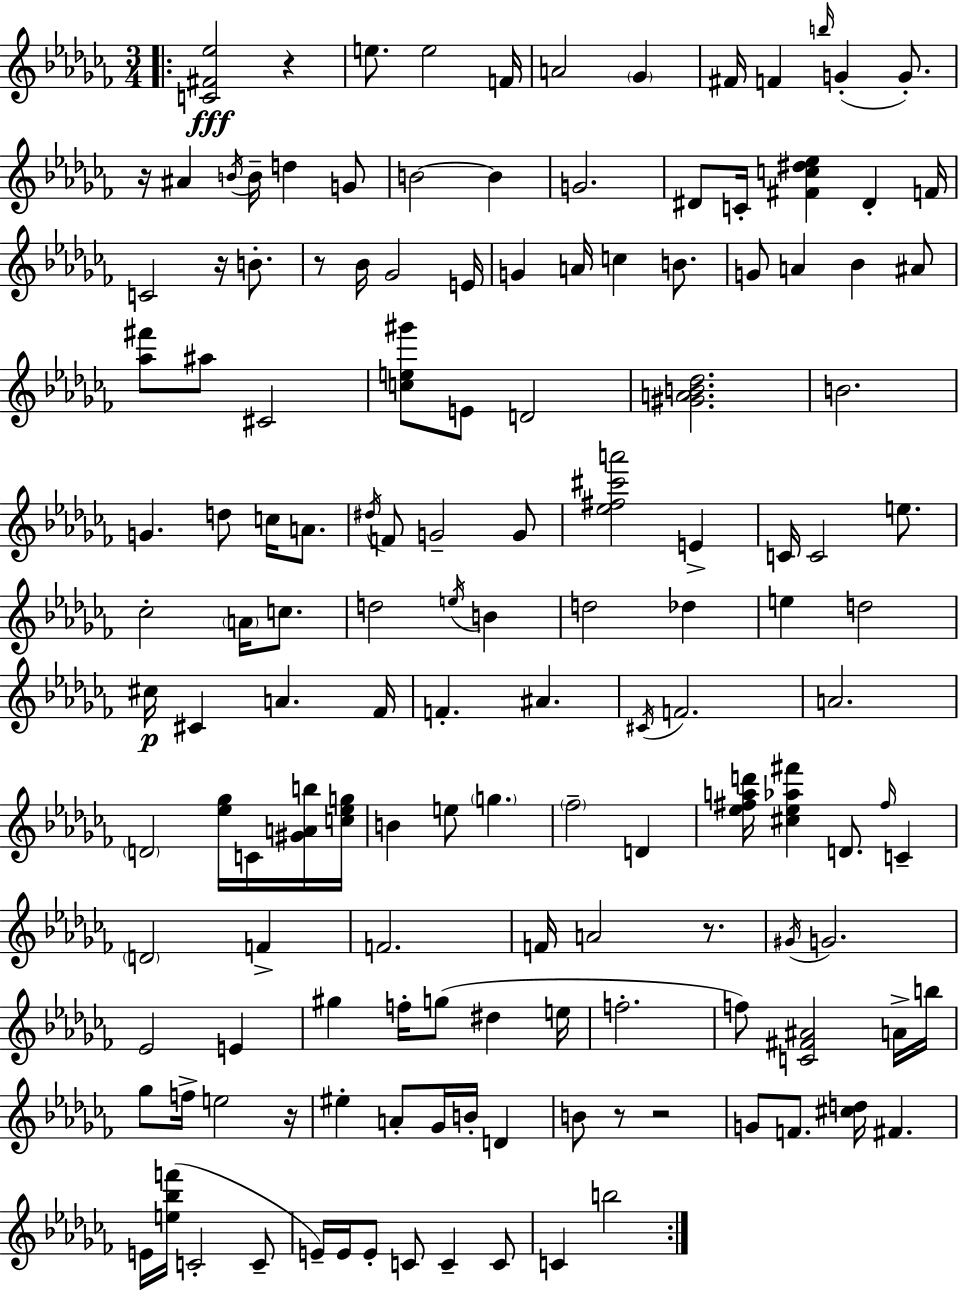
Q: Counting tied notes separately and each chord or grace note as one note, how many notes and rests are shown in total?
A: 144